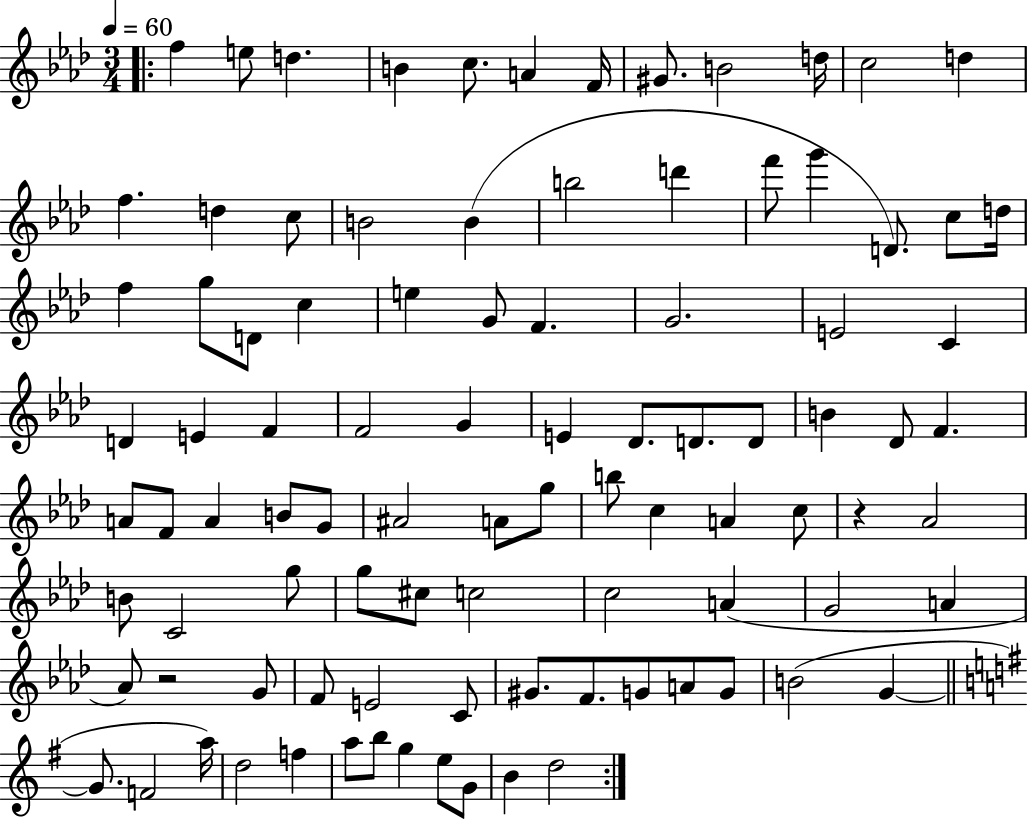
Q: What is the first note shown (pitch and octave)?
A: F5